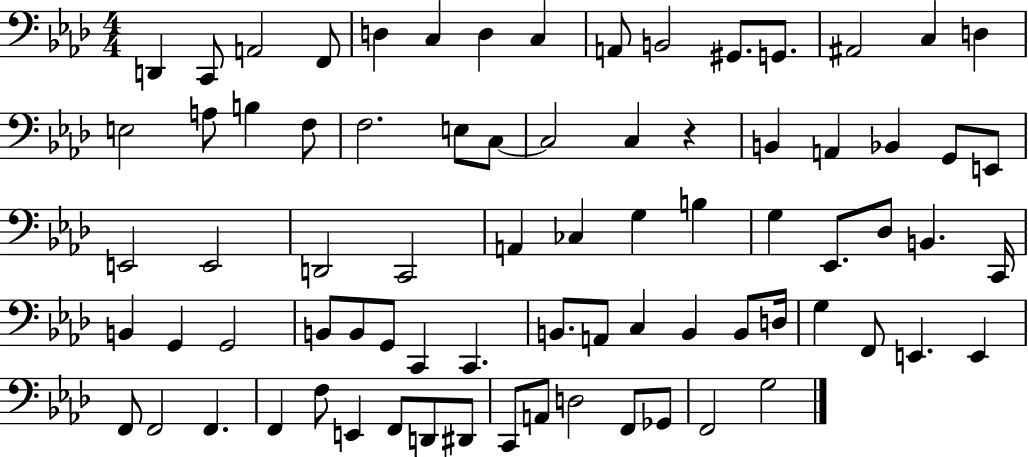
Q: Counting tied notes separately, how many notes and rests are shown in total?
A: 77